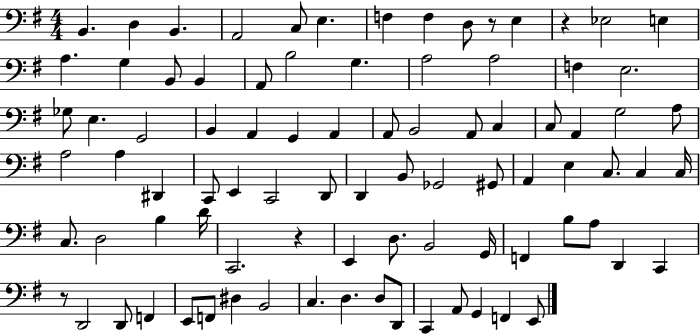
X:1
T:
M:4/4
L:1/8
K:G clef=bass
B,,3 D,2 B,,3 | A,,4 C, E,3 | =F,2 =F,2 D, z E,2 | z2 _E,4 =E,2 |
A,3 G,2 B,, B,,2 | A,, B,4 G,3 | A,4 A,4 | =F,2 E,6 |
_G, E,3 =G,,4 | B,,2 A,,2 G,,2 A,,2 | A,, B,,4 A,, C,2 | C, A,,2 G,4 A, |
A,4 A,2 ^D,,2 | C,, E,,2 C,,4 D,, | D,,2 B,, _G,,4 ^G,, | A,,2 E,2 C,3/2 C,2 C,/2 |
C,3/2 D,4 B,2 D/2 | C,,6 z2 | E,,2 D,3/2 B,,4 G,,/2 | =F,,2 B, A, D,,2 C,,2 |
z D,,4 D,, =F,,2 | E,, =F,, ^D,2 B,,4 | C,3 D,3 D, D,, | C,,2 A,, G,,2 =F,,2 E,, |]